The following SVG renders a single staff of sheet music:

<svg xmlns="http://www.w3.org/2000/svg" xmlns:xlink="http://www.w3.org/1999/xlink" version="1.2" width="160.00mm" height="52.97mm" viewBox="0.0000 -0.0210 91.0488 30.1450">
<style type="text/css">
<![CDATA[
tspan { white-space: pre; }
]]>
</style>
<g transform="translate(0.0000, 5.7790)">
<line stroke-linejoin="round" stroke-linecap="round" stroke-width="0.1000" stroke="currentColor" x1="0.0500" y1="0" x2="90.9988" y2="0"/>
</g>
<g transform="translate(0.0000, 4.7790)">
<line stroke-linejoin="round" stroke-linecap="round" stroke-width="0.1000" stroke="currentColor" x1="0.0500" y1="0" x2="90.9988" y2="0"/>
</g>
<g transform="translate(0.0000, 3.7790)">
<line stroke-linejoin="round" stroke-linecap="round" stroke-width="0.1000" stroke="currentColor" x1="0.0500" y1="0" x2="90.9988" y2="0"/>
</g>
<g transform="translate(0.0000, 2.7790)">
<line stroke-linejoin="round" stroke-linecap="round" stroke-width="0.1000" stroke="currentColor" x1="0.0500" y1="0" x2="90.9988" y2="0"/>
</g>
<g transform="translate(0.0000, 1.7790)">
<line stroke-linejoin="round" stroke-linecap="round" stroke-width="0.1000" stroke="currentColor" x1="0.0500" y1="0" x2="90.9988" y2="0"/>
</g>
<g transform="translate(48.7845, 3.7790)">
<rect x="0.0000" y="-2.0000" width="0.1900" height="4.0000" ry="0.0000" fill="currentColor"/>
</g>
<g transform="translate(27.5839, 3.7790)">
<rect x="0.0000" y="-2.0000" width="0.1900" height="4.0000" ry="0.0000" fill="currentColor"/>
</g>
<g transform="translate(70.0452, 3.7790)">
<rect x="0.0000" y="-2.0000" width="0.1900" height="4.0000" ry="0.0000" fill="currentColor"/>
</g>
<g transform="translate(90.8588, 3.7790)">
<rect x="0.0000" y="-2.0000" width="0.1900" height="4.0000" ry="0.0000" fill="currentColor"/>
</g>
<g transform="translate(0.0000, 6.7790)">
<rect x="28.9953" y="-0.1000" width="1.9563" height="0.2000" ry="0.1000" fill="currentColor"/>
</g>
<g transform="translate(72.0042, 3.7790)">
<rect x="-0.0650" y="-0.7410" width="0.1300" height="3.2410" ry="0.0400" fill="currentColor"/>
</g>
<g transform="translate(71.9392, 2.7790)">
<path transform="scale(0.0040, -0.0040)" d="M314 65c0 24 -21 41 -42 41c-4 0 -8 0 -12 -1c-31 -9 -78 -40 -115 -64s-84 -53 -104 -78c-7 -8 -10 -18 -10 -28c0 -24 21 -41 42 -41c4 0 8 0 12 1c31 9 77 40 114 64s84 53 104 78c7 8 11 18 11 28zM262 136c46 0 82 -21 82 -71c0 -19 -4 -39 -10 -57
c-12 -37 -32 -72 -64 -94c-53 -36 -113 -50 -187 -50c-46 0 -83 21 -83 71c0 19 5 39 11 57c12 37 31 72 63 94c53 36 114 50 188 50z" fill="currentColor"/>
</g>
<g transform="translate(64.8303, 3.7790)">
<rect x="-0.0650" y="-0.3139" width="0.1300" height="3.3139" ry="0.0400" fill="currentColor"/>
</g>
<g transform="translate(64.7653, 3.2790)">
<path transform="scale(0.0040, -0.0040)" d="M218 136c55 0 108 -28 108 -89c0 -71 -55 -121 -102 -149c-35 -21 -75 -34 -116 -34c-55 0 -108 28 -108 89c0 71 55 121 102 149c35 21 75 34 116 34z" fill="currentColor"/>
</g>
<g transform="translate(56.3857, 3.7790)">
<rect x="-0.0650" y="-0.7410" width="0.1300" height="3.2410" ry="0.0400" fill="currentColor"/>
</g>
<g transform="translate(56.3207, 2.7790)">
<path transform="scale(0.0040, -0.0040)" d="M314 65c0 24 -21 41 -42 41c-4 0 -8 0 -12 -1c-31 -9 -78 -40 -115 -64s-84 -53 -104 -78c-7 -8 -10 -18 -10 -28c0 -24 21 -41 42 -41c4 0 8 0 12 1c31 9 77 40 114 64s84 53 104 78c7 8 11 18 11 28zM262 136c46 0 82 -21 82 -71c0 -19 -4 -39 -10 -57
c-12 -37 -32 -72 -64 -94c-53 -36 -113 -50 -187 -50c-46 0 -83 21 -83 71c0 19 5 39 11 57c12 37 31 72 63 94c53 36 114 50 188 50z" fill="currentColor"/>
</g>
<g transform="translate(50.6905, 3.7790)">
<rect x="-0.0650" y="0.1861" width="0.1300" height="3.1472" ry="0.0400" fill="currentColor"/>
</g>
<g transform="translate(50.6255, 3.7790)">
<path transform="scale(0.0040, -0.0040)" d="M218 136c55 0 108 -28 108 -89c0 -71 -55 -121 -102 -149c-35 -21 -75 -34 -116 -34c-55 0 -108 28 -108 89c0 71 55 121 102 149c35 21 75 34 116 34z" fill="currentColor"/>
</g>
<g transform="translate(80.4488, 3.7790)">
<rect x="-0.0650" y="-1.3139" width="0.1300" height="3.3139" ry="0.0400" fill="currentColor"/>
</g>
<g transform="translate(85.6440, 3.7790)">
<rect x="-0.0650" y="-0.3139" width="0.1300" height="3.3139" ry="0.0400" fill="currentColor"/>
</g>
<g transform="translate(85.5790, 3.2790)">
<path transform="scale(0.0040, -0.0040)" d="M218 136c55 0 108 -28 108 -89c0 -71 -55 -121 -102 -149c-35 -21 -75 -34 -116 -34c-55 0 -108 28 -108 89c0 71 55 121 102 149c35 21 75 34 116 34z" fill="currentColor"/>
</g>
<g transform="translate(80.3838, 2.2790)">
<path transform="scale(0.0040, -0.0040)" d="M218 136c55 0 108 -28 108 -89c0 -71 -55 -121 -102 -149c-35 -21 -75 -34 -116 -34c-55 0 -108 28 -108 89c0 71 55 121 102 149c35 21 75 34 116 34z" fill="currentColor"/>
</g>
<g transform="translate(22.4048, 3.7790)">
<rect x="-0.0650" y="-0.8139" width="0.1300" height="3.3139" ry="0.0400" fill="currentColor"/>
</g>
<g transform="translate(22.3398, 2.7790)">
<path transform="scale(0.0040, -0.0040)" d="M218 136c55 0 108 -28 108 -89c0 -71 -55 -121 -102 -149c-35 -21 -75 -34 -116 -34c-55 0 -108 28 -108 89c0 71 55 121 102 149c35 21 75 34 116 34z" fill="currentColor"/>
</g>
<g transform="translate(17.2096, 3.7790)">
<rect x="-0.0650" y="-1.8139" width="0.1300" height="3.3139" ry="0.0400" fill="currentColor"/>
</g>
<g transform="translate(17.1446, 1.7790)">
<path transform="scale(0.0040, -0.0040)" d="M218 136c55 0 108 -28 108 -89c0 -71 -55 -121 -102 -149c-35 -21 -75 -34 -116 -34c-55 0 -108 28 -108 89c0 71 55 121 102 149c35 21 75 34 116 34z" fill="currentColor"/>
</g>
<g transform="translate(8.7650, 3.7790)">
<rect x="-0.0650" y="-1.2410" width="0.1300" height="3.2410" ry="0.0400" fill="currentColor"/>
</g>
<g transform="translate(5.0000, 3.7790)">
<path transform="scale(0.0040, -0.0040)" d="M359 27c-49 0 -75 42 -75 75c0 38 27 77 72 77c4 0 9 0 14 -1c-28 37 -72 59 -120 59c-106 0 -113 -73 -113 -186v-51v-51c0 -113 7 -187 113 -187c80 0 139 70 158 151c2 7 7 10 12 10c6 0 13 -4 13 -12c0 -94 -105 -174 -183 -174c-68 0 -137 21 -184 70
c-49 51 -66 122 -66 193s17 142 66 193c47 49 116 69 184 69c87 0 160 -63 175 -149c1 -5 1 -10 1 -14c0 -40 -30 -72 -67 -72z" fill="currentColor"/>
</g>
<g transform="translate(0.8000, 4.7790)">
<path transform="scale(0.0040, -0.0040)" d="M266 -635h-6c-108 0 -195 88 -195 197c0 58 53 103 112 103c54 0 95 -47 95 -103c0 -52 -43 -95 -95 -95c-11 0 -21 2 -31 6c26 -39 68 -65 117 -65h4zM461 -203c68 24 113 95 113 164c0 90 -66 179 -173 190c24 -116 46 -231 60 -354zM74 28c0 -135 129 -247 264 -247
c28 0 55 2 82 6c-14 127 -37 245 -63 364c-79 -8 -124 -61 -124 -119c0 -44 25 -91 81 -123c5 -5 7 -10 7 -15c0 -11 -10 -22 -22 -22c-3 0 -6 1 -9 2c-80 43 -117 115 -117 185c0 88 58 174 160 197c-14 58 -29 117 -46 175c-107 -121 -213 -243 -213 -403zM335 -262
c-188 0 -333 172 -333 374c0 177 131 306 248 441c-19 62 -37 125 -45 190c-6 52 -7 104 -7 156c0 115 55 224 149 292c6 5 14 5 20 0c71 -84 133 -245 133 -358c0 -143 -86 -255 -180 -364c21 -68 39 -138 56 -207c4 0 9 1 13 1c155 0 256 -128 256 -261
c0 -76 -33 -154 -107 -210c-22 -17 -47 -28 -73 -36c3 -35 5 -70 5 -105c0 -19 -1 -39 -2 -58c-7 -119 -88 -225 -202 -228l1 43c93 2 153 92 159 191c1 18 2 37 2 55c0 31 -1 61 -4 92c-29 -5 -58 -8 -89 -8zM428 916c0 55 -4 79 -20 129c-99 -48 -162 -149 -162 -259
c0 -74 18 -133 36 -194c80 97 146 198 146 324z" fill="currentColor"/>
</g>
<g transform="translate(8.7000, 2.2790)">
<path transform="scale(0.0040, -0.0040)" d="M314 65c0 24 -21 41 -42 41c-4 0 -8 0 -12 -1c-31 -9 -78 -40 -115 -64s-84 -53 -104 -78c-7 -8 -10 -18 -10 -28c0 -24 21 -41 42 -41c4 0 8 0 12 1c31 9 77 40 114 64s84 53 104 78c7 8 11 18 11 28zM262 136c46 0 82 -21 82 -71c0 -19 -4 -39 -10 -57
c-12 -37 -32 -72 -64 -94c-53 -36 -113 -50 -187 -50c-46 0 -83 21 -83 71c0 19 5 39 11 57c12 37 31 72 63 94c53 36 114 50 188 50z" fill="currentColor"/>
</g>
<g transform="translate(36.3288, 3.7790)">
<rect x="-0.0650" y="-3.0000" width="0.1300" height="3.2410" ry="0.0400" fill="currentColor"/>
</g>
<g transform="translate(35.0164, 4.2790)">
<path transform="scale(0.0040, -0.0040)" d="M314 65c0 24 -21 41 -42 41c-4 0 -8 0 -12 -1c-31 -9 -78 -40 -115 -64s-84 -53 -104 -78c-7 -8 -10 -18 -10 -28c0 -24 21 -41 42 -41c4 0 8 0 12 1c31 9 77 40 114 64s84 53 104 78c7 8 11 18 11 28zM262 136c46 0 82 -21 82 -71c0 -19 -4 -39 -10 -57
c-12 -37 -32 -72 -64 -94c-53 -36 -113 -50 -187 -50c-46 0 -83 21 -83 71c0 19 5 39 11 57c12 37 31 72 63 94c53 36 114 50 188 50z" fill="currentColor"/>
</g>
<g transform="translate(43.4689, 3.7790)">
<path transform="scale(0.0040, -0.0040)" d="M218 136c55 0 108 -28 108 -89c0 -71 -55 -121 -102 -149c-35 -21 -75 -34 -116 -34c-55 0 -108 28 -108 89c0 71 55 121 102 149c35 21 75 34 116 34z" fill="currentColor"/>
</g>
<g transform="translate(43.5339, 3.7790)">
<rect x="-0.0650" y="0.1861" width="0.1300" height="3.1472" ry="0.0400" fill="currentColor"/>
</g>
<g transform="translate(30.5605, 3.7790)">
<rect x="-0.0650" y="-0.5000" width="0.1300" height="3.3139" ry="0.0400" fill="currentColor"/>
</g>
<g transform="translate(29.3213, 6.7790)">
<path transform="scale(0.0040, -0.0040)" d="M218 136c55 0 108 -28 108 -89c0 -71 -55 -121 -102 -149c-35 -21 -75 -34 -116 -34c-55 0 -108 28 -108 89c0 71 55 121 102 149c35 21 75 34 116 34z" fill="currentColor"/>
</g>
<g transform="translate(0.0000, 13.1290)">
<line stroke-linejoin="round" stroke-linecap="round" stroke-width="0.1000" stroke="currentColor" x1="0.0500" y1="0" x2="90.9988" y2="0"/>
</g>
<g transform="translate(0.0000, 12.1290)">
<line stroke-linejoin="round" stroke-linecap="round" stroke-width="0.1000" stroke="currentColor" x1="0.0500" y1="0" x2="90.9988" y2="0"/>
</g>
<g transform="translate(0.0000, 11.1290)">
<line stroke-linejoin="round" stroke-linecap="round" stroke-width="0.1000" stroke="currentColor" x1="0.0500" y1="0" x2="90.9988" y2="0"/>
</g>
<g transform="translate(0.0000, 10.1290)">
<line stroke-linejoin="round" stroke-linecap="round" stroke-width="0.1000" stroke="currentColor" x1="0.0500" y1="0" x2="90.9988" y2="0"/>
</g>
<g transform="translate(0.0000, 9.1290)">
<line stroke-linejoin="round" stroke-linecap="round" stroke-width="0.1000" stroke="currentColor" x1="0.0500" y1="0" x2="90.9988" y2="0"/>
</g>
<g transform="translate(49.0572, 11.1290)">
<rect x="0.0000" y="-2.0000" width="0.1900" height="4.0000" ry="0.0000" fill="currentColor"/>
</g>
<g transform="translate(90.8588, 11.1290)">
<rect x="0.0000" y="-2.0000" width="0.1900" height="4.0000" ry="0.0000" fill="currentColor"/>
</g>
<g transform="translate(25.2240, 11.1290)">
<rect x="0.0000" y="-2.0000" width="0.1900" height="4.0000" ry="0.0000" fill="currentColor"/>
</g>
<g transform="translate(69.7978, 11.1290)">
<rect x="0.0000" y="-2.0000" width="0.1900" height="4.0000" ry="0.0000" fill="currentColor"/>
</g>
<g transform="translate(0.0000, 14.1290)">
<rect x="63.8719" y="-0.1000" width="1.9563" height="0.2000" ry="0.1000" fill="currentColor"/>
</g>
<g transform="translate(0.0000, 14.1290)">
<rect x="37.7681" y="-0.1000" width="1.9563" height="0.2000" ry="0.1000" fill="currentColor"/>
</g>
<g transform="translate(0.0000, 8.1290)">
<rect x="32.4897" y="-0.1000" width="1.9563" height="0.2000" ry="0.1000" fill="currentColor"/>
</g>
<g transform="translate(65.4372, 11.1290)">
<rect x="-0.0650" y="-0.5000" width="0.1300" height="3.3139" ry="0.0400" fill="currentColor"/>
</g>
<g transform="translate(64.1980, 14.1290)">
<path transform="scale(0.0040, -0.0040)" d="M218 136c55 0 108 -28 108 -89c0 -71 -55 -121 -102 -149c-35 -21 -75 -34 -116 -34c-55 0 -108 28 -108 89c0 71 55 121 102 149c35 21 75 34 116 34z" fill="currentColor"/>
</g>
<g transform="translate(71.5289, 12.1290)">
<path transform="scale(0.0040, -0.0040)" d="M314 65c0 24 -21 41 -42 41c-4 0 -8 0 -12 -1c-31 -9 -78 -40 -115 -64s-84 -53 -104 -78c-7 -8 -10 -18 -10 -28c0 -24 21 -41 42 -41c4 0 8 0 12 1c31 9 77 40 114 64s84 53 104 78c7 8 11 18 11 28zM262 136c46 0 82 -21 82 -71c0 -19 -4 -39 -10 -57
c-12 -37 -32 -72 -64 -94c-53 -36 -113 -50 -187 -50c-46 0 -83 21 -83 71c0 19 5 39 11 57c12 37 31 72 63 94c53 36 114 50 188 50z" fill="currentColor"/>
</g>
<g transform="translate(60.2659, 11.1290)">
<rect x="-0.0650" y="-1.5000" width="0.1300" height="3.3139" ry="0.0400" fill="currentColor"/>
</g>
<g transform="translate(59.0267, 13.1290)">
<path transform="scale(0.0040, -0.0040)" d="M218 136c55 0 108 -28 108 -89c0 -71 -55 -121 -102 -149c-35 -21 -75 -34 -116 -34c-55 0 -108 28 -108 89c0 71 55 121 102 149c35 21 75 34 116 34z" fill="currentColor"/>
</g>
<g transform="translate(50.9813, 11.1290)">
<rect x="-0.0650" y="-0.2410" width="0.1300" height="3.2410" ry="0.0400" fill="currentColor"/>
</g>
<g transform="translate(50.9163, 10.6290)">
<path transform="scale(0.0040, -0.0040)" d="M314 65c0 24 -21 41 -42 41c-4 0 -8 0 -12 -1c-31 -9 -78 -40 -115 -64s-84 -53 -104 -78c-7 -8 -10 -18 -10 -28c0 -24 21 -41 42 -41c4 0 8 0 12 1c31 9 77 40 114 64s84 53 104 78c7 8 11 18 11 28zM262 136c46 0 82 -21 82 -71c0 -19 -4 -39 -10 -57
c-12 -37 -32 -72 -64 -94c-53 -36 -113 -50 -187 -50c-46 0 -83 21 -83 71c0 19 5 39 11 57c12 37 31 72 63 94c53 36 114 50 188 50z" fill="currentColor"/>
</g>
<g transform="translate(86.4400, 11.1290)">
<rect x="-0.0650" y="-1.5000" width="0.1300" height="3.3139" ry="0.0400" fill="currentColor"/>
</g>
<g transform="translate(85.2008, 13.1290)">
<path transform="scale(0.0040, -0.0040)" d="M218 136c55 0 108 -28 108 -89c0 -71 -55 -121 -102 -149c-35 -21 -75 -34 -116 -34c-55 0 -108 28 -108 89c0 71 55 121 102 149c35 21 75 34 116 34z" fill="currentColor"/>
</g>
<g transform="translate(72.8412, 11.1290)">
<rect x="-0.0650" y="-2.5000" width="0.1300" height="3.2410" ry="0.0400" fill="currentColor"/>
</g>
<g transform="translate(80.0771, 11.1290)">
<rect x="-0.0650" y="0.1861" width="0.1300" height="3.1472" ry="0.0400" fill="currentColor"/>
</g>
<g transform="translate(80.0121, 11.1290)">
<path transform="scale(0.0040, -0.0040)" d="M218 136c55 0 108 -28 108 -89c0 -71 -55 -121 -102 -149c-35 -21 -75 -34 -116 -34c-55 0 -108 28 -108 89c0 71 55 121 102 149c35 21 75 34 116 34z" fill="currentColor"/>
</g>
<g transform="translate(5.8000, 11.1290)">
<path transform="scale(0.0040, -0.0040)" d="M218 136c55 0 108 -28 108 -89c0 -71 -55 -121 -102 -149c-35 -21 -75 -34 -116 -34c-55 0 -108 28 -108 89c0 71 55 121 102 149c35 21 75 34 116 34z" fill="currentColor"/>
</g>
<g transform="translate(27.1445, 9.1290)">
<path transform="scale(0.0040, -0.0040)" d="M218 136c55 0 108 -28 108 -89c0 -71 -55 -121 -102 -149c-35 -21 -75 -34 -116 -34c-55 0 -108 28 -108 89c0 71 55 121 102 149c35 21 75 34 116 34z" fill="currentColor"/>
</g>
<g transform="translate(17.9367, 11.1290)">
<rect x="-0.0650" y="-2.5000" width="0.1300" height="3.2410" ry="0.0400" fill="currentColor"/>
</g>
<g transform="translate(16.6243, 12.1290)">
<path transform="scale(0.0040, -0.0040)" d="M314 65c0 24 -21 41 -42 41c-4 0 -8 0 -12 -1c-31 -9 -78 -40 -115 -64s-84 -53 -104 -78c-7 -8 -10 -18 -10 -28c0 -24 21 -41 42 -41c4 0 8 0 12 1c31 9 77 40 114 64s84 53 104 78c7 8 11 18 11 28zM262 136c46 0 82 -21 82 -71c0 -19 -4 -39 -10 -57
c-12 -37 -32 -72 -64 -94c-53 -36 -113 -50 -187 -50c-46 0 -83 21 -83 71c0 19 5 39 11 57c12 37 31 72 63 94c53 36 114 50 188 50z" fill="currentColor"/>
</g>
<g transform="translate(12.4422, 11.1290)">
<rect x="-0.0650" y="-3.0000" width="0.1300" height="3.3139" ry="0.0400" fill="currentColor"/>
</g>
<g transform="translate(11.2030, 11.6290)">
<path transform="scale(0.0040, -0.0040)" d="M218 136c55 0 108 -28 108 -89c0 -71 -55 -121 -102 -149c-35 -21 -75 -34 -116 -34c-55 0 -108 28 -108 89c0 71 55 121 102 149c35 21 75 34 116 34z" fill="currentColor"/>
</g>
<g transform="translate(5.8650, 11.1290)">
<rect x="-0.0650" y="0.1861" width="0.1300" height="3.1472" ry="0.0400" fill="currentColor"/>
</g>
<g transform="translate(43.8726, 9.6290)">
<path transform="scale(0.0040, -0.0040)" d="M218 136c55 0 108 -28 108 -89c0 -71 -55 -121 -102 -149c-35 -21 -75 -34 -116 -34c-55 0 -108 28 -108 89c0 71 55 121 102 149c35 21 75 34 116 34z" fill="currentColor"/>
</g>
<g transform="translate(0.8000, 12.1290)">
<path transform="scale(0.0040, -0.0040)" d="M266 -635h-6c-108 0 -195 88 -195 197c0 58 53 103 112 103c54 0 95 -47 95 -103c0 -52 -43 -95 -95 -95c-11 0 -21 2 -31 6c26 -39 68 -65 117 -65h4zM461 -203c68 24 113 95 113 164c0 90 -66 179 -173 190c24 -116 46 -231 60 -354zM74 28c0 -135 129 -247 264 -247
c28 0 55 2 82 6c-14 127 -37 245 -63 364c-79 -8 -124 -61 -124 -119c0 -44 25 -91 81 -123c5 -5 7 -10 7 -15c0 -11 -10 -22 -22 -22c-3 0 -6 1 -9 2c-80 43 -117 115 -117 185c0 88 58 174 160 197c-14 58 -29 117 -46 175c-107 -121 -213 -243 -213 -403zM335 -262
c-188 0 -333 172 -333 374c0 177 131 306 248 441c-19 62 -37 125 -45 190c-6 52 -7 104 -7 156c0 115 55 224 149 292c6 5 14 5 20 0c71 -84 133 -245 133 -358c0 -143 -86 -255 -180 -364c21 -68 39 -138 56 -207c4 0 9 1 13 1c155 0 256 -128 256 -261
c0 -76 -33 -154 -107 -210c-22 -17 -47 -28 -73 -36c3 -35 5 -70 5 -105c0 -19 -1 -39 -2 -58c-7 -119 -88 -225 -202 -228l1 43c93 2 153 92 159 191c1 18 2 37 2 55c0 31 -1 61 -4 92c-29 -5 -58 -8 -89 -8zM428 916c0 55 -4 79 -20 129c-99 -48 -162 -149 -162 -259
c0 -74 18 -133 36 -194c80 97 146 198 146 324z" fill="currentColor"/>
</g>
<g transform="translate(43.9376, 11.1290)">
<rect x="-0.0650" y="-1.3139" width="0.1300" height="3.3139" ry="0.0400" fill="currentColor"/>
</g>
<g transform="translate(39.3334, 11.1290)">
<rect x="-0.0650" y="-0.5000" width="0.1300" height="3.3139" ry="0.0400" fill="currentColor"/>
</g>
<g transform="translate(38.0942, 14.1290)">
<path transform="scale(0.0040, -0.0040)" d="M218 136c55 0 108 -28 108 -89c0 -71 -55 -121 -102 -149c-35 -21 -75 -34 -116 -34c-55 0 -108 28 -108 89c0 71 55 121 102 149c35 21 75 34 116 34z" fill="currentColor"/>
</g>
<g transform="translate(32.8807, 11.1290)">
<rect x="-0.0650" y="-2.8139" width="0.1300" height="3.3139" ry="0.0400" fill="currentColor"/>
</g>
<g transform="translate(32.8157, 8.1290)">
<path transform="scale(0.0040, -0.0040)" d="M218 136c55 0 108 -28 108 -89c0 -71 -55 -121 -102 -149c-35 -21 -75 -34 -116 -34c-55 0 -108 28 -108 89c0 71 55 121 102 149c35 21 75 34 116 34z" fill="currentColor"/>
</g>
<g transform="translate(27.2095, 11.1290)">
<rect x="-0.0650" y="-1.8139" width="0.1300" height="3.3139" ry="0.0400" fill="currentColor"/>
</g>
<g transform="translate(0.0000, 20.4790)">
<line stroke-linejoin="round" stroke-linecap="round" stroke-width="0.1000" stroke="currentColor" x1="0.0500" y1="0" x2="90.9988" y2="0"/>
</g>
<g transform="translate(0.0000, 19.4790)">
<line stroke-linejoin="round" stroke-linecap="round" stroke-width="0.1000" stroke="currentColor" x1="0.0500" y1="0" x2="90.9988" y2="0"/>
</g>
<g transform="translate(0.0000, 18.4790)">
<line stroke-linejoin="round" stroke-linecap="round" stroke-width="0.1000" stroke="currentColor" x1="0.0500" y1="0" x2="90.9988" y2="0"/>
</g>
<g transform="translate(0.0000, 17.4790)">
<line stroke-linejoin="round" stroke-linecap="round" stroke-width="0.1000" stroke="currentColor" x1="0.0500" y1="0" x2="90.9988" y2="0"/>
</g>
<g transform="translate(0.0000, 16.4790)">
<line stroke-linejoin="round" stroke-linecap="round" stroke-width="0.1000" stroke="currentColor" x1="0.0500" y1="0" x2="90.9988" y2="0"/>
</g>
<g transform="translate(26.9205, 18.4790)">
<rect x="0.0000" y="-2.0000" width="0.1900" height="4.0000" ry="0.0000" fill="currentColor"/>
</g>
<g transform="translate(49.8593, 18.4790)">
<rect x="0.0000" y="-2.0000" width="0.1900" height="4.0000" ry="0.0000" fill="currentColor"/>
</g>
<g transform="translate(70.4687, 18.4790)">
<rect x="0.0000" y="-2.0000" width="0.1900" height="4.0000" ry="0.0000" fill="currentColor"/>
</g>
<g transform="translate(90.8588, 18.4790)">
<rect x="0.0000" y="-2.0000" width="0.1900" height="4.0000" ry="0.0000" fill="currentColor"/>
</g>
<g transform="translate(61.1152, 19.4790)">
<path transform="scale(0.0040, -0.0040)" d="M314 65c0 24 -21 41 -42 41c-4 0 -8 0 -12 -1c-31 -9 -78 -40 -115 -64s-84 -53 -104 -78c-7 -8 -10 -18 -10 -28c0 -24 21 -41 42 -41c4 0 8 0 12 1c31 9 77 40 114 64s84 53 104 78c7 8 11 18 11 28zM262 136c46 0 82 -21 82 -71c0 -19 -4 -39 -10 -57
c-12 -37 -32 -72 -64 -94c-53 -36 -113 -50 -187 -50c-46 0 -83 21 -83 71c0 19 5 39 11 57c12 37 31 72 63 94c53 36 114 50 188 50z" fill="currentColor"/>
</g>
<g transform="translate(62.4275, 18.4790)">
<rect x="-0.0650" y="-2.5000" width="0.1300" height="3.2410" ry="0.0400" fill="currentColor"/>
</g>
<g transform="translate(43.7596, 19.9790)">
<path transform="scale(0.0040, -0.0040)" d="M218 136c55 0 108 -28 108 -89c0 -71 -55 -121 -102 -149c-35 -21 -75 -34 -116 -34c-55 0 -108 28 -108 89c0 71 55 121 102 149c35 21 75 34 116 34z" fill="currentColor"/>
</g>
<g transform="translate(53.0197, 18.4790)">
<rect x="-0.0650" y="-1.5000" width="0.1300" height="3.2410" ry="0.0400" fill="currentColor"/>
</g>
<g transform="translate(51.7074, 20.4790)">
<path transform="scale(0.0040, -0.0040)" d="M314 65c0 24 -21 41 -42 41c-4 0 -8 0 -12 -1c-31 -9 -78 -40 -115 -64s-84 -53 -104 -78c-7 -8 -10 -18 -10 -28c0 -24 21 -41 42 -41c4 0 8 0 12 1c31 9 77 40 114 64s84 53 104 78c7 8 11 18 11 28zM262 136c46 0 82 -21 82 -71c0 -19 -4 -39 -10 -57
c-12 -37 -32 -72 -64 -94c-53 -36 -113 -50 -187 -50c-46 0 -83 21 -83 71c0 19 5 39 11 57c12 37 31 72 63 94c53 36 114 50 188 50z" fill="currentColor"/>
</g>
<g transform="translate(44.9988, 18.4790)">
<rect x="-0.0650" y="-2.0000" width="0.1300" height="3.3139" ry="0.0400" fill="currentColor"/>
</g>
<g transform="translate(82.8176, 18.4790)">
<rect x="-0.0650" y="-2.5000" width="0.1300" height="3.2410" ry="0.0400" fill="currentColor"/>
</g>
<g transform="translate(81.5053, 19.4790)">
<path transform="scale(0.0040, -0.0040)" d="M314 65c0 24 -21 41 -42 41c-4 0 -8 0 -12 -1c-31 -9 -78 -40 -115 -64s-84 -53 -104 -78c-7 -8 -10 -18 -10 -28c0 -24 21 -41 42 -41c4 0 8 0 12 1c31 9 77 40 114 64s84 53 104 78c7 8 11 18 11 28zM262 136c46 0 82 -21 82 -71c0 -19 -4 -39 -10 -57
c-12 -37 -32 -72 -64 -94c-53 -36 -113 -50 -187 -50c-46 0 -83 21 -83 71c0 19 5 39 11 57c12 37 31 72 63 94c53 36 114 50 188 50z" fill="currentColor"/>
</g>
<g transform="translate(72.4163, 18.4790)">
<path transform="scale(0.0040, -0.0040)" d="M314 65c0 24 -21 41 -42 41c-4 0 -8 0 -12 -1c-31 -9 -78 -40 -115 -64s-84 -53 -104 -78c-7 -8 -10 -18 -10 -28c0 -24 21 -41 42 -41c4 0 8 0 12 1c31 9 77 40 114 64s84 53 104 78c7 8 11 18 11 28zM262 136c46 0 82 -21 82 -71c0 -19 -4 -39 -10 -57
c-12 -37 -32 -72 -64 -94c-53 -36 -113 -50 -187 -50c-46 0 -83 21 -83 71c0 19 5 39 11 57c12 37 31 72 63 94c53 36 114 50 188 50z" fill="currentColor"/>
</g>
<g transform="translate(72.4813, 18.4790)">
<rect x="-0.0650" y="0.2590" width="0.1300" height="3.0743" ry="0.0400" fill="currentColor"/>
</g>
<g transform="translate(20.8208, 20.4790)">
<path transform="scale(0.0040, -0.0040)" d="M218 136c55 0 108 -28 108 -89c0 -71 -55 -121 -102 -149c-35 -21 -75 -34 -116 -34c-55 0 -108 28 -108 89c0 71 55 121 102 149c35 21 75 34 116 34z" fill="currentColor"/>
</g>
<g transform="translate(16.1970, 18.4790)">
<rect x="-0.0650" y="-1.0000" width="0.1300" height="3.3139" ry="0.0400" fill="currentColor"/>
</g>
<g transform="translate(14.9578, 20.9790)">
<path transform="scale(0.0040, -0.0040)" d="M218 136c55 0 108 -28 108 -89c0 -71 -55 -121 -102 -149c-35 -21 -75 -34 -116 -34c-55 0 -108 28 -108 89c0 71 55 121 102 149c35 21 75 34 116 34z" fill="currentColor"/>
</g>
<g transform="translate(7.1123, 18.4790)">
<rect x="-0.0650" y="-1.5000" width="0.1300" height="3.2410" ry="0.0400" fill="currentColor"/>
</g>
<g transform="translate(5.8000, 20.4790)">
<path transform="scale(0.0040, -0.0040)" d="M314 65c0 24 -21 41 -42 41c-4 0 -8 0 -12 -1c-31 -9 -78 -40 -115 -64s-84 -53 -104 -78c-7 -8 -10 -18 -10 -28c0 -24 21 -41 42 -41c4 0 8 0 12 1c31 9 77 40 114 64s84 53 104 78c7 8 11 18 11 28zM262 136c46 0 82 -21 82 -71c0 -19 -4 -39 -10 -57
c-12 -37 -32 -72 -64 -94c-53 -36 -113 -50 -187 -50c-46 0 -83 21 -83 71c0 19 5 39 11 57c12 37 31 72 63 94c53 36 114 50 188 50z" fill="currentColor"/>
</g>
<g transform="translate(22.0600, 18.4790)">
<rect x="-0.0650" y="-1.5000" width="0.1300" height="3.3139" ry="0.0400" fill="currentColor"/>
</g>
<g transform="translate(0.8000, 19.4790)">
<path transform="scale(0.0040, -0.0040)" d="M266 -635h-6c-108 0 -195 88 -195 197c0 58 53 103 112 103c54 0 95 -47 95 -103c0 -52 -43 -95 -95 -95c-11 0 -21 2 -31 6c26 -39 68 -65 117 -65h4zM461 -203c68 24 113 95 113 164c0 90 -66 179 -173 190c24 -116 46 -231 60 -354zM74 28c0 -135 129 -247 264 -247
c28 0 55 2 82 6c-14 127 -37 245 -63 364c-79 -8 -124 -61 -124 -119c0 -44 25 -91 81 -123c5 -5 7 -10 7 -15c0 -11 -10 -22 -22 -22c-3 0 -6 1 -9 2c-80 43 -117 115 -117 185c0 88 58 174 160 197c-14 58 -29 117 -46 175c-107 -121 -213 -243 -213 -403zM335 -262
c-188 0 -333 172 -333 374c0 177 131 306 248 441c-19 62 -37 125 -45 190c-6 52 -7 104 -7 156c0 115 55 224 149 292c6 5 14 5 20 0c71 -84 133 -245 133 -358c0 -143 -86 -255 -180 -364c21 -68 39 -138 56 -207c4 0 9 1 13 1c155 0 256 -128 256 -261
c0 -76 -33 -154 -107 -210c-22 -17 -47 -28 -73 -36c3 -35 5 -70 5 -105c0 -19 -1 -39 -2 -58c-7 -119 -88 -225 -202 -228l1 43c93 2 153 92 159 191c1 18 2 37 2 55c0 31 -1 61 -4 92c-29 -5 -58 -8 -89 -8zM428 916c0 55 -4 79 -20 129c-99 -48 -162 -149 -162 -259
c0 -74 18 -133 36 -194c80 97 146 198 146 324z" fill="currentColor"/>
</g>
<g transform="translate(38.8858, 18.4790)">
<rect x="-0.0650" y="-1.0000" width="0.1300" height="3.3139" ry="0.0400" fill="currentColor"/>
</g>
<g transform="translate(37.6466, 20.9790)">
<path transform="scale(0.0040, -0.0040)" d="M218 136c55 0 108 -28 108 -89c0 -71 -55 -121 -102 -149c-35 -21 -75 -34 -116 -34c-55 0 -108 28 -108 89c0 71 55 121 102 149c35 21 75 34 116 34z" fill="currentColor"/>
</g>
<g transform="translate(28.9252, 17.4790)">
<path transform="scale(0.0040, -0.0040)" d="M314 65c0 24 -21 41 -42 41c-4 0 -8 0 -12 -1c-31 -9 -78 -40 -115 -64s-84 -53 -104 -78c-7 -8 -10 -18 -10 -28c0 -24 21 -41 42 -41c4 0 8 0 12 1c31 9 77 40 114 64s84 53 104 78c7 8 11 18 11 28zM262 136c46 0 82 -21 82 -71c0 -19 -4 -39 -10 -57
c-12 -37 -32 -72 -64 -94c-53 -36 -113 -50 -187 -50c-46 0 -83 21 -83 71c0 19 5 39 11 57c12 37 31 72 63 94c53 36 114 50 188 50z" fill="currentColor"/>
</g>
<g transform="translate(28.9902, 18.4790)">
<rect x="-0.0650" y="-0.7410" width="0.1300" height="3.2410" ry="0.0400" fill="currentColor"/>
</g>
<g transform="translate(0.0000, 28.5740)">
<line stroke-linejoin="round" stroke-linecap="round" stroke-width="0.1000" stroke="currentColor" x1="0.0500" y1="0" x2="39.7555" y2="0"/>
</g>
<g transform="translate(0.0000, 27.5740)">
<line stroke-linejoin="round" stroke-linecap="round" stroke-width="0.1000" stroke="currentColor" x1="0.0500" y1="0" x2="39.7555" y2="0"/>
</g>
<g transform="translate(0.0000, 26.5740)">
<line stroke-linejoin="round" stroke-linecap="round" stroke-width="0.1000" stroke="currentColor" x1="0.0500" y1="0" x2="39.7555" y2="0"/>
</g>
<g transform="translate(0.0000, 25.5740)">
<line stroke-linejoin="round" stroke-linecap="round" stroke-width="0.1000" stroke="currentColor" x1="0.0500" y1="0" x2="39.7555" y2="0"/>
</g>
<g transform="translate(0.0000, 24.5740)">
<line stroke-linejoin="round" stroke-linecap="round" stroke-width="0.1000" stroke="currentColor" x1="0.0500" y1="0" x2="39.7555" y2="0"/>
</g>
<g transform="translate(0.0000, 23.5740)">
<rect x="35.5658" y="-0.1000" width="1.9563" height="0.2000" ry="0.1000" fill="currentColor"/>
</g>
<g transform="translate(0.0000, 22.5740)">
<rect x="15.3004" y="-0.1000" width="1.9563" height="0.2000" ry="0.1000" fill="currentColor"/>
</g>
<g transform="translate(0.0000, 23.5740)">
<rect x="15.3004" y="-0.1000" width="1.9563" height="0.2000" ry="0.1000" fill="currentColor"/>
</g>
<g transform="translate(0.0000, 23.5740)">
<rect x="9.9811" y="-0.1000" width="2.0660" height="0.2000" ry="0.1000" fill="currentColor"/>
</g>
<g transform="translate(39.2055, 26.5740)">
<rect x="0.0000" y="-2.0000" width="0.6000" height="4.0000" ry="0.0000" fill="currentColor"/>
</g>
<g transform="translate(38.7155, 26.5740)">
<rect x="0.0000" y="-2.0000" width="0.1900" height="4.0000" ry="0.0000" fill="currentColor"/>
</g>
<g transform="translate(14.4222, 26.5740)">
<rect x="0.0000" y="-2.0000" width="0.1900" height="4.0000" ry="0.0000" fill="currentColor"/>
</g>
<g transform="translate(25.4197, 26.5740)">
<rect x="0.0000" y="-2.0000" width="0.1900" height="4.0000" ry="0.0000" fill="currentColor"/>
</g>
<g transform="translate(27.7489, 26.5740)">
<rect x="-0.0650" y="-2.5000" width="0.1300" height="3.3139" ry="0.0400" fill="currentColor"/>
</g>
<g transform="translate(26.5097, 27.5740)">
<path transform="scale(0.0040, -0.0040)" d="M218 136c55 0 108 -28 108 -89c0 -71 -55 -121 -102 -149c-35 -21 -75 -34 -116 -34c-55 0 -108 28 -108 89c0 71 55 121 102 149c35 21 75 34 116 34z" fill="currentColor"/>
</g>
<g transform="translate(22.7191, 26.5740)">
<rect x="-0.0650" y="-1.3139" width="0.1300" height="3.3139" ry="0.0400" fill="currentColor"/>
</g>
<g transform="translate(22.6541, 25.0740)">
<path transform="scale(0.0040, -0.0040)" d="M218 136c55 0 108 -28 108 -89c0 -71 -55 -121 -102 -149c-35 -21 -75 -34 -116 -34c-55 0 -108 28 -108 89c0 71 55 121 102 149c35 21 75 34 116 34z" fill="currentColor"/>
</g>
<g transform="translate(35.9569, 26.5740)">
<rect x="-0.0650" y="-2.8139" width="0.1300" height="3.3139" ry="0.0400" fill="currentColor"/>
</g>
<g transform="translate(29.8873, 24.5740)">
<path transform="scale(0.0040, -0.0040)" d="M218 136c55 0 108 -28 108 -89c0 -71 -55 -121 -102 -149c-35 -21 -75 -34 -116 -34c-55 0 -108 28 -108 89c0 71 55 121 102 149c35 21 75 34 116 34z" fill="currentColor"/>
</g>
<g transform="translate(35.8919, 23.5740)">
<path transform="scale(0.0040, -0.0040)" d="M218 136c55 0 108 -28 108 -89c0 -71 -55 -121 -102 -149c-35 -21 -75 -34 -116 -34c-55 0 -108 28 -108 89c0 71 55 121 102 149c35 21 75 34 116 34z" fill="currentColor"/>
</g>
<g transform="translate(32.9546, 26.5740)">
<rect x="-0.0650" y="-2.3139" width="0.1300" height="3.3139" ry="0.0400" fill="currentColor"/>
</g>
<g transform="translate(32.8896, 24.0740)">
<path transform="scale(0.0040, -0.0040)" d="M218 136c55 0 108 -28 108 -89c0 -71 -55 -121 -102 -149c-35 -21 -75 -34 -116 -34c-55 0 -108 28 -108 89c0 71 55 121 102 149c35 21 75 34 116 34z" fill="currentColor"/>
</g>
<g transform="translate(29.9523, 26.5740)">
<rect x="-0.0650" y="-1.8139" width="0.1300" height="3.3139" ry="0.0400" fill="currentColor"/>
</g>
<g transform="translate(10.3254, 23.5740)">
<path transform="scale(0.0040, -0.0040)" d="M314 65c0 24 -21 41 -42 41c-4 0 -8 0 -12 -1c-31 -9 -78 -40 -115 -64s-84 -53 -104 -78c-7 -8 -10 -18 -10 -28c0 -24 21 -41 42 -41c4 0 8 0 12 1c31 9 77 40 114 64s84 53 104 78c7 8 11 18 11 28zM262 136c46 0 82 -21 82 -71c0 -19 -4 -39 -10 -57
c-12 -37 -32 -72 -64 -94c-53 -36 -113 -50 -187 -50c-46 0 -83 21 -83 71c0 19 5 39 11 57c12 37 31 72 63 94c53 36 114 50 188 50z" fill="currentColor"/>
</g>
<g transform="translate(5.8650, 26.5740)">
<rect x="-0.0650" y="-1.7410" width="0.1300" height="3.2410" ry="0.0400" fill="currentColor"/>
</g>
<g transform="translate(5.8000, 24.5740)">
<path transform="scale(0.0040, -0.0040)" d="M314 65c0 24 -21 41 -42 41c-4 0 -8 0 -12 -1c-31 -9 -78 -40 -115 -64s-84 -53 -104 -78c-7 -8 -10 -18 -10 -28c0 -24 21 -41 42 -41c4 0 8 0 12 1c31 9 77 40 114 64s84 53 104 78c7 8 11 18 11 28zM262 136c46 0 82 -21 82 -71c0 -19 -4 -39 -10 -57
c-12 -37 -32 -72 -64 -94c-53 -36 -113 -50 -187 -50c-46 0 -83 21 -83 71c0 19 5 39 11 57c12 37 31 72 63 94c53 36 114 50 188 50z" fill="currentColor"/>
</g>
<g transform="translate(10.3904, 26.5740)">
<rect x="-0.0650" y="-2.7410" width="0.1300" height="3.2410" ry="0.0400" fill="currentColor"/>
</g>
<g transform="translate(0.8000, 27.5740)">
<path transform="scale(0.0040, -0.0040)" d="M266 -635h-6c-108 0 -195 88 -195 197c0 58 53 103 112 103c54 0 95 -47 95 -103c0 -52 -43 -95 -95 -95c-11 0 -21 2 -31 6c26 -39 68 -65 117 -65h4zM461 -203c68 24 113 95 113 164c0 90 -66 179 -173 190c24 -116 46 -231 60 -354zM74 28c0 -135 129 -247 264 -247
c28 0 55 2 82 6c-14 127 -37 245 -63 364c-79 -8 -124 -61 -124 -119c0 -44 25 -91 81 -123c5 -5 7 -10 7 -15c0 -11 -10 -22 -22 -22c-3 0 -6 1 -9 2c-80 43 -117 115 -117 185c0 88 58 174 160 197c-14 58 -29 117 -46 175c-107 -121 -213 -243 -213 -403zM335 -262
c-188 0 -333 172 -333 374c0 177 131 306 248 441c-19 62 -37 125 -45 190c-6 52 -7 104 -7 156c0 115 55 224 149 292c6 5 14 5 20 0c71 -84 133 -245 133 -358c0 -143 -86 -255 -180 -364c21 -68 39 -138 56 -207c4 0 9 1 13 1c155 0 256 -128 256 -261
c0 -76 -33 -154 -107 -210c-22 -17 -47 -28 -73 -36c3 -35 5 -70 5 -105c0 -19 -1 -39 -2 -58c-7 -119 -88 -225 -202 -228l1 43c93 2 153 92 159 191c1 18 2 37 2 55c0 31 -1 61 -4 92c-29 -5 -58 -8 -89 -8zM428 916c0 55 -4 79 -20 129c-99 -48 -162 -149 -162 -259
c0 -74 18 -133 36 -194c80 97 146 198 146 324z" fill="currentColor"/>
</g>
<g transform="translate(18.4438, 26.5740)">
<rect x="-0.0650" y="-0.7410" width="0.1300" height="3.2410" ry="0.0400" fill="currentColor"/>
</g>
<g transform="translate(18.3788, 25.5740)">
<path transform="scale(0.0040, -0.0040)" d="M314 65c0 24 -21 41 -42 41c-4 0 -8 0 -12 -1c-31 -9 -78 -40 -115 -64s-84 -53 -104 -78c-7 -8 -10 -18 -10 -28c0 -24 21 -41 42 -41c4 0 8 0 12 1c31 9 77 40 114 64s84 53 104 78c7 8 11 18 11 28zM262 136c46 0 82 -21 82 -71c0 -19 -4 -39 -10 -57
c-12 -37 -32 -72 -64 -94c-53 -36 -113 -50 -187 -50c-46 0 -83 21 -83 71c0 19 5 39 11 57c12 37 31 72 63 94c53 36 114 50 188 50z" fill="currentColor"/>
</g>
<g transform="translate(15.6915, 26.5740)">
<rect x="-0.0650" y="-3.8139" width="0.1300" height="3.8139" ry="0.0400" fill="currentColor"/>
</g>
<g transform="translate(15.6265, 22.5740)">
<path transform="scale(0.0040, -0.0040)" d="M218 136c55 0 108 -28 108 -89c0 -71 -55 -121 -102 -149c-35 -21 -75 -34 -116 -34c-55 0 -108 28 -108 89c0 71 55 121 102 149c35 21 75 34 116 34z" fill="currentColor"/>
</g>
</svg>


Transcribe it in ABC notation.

X:1
T:
M:C
L:1/8
K:C
e4 f2 d2 | C2 A4 B2 | B2 d4 c2 | d4 e2 c2 |
B2 A2 G4 | f2 a2 C2 e2 | c4 E2 C2 | G4 B2 E2 |
E4 D2 E2 | d4 D2 F2 | E4 G4 | B4 G4 |
f4 a4 | c'2 d4 e2 | G2 f2 g2 a2 |]